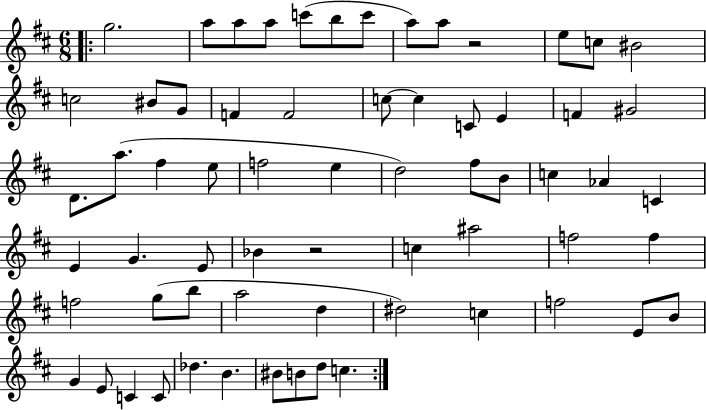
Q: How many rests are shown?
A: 2